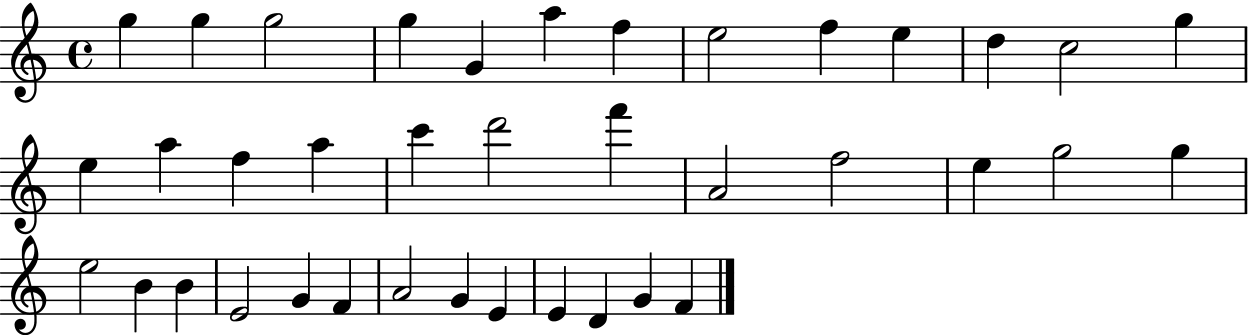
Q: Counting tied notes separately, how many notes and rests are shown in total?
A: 38